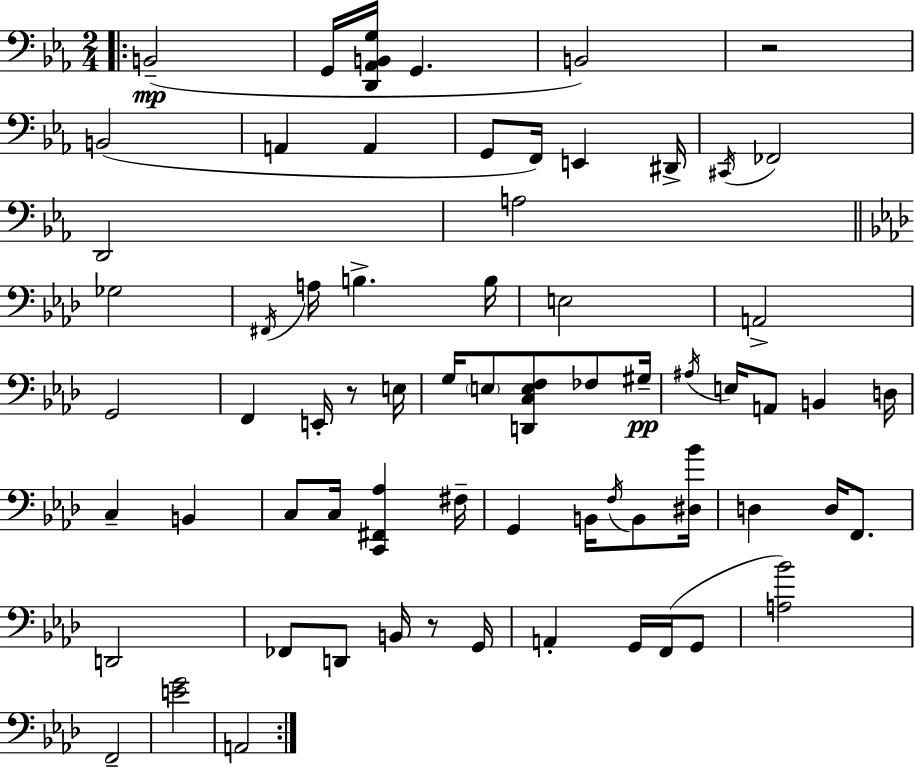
B2/h G2/s [D2,Ab2,B2,G3]/s G2/q. B2/h R/h B2/h A2/q A2/q G2/e F2/s E2/q D#2/s {C#2/s} Fb2/h D2/h A3/h Gb3/h {F#2/s} A3/s B3/q. B3/s E3/h A2/h G2/h F2/q E2/s R/e E3/s G3/s E3/e [D2,C3,E3,F3]/e Fb3/e G#3/s {A#3/s} E3/s A2/e B2/q D3/s C3/q B2/q C3/e C3/s [C2,F#2,Ab3]/q F#3/s G2/q B2/s {F3/s} B2/e [D#3,Bb4]/s D3/q D3/s F2/e. D2/h Fb2/e D2/e B2/s R/e G2/s A2/q G2/s F2/s G2/e [A3,Bb4]/h F2/h [E4,G4]/h A2/h